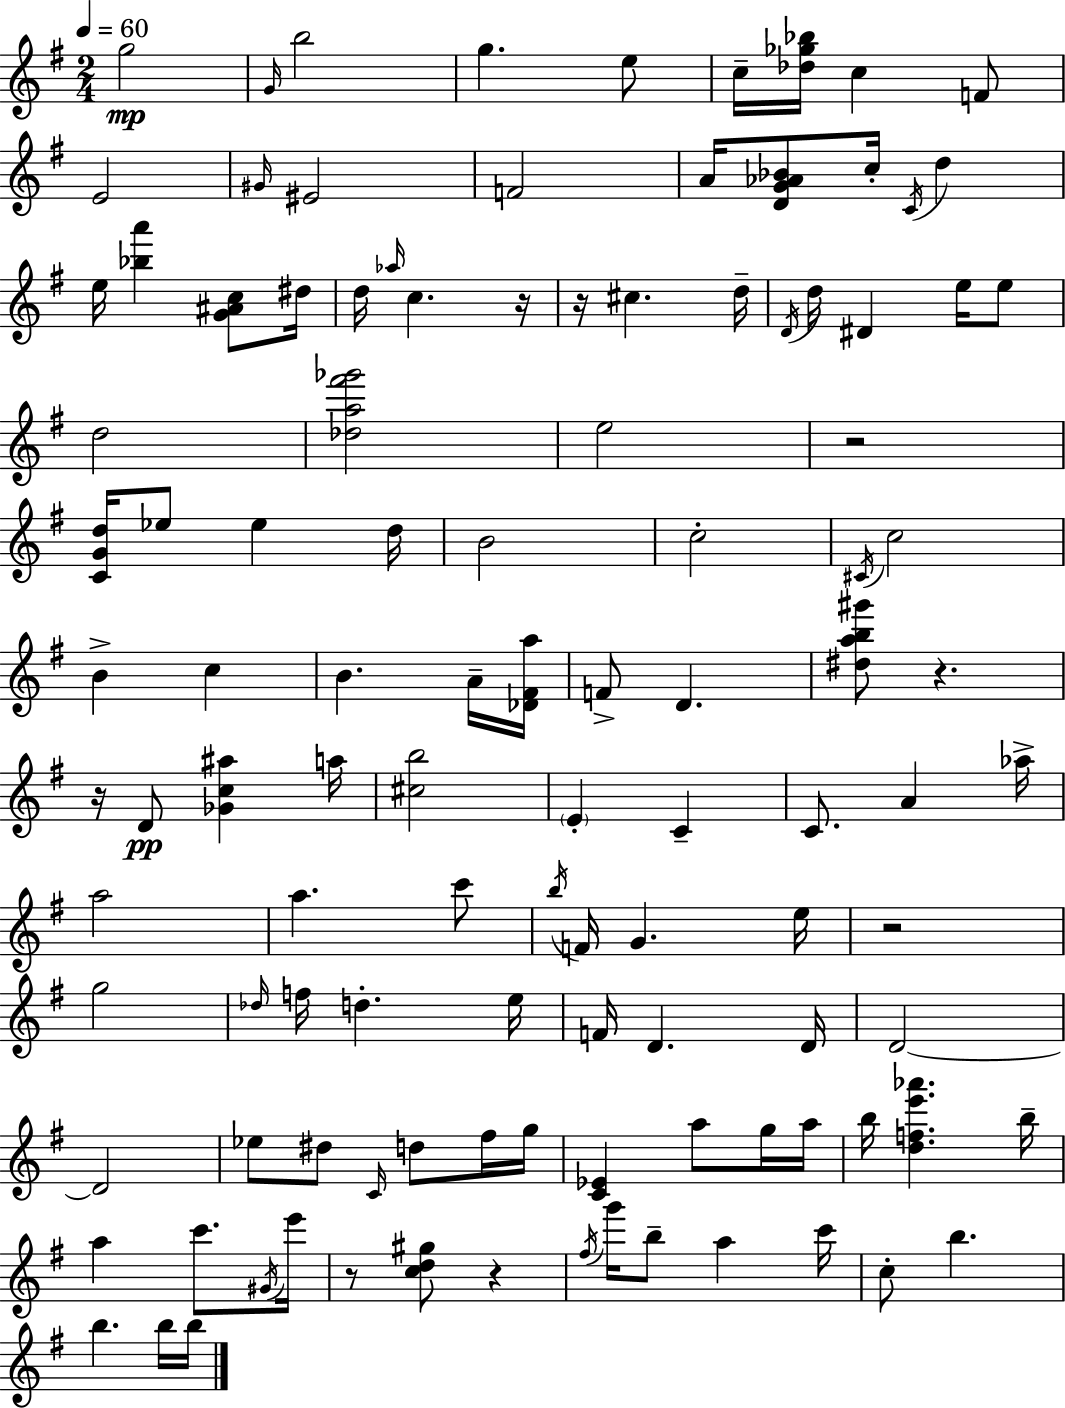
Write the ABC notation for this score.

X:1
T:
M:2/4
L:1/8
Q:1/4=60
K:Em
!mp!g4 | {G/2} b4 | g3 e | !tenuto!c/2 [_d_g_b]/2 c2 =F |
E4 | {^G/2} ^E4 | =F4 | A/2 [DG_A_B] .c/2 {/C/2} d2 |
e/2 [_ba']2 [G^Ac] ^d/2 | d/2 {_a/2} c3 z/2 | z/2 ^c3 !tenuto!d/2 | {/D/2} d/2 ^D2 e/2 e |
d4 | [_daf'_g']4 | e4 | z4 |
[CGd]/2 _e _e2 d/2 | B4 | .c4 | {/^C/2} =c4 |
!accent!B2 c2 | B3 !tenuto!A/2 [_DFa]/2 | !accent!=F D3 | [^dab^g'] z3 |
z/2 !pp!D [_Gc^a]2 =a/2 | [^cb]4 | .E2 !tenuto!C2 | C3/2 A2 !accent!_a/2 |
a4 | a3 c' | {/b/2} =F/2 G3 e/2 | z4 |
g4 | {_d/2} =f/2 .=d3 e/2 | =F/2 D3 D/2 | D4- |
D4 | _e ^d {C/2} =d f/2 g/2 | [C_E]2 a g/2 a/2 | b/2 [d=fe'_a']3 !tenuto!b/2 |
a2 c'3/2 {/^G/2} e'/2 | z [cd^g] z2 | {/f/2} g'/2 !tenuto!b a2 c'/2 | .c b3 |
b3 b/2 b/2 |]